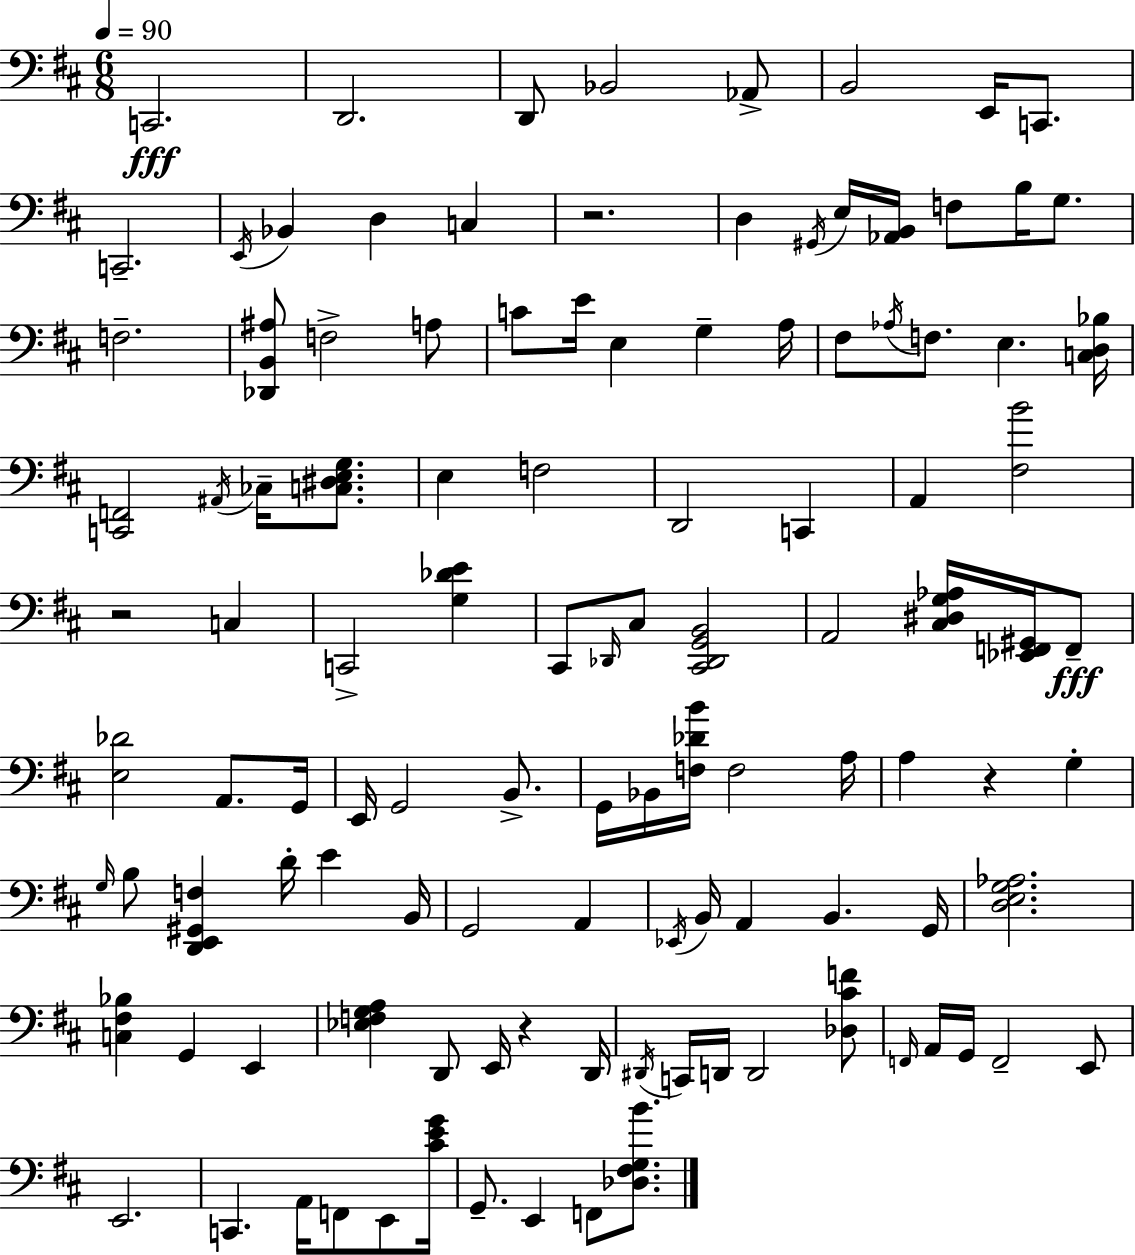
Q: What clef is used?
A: bass